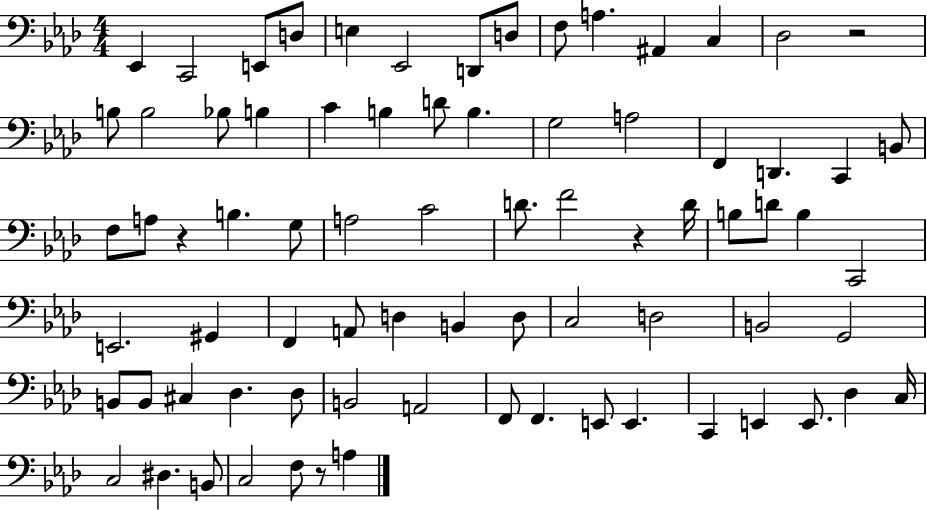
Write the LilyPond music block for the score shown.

{
  \clef bass
  \numericTimeSignature
  \time 4/4
  \key aes \major
  ees,4 c,2 e,8 d8 | e4 ees,2 d,8 d8 | f8 a4. ais,4 c4 | des2 r2 | \break b8 b2 bes8 b4 | c'4 b4 d'8 b4. | g2 a2 | f,4 d,4. c,4 b,8 | \break f8 a8 r4 b4. g8 | a2 c'2 | d'8. f'2 r4 d'16 | b8 d'8 b4 c,2 | \break e,2. gis,4 | f,4 a,8 d4 b,4 d8 | c2 d2 | b,2 g,2 | \break b,8 b,8 cis4 des4. des8 | b,2 a,2 | f,8 f,4. e,8 e,4. | c,4 e,4 e,8. des4 c16 | \break c2 dis4. b,8 | c2 f8 r8 a4 | \bar "|."
}